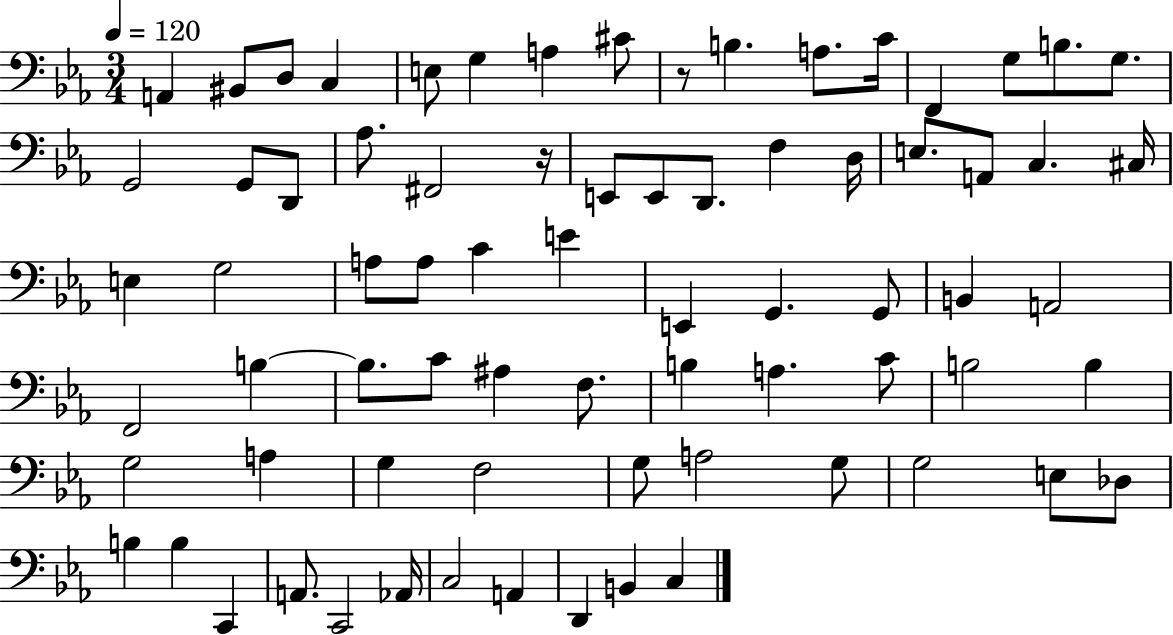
A2/q B#2/e D3/e C3/q E3/e G3/q A3/q C#4/e R/e B3/q. A3/e. C4/s F2/q G3/e B3/e. G3/e. G2/h G2/e D2/e Ab3/e. F#2/h R/s E2/e E2/e D2/e. F3/q D3/s E3/e. A2/e C3/q. C#3/s E3/q G3/h A3/e A3/e C4/q E4/q E2/q G2/q. G2/e B2/q A2/h F2/h B3/q B3/e. C4/e A#3/q F3/e. B3/q A3/q. C4/e B3/h B3/q G3/h A3/q G3/q F3/h G3/e A3/h G3/e G3/h E3/e Db3/e B3/q B3/q C2/q A2/e. C2/h Ab2/s C3/h A2/q D2/q B2/q C3/q